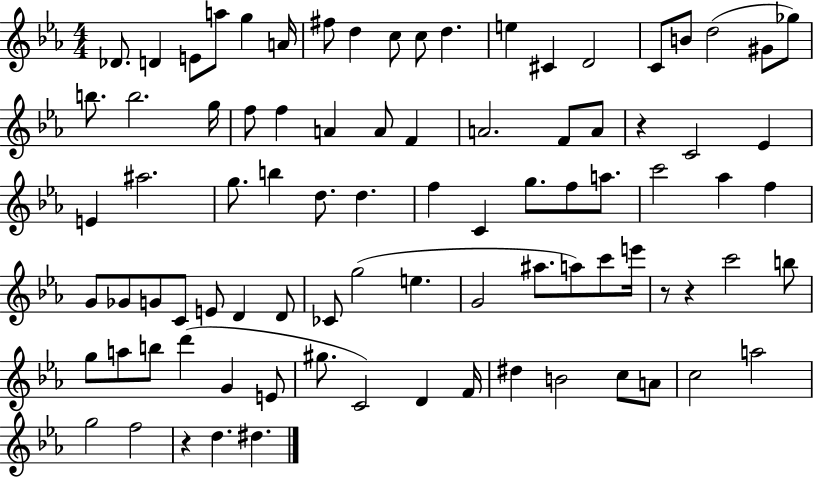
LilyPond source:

{
  \clef treble
  \numericTimeSignature
  \time 4/4
  \key ees \major
  des'8. d'4 e'8 a''8 g''4 a'16 | fis''8 d''4 c''8 c''8 d''4. | e''4 cis'4 d'2 | c'8 b'8 d''2( gis'8 ges''8) | \break b''8. b''2. g''16 | f''8 f''4 a'4 a'8 f'4 | a'2. f'8 a'8 | r4 c'2 ees'4 | \break e'4 ais''2. | g''8. b''4 d''8. d''4. | f''4 c'4 g''8. f''8 a''8. | c'''2 aes''4 f''4 | \break g'8 ges'8 g'8 c'8 e'8 d'4 d'8 | ces'8 g''2( e''4. | g'2 ais''8. a''8) c'''8 e'''16 | r8 r4 c'''2 b''8 | \break g''8 a''8 b''8 d'''4( g'4 e'8 | gis''8. c'2) d'4 f'16 | dis''4 b'2 c''8 a'8 | c''2 a''2 | \break g''2 f''2 | r4 d''4. dis''4. | \bar "|."
}